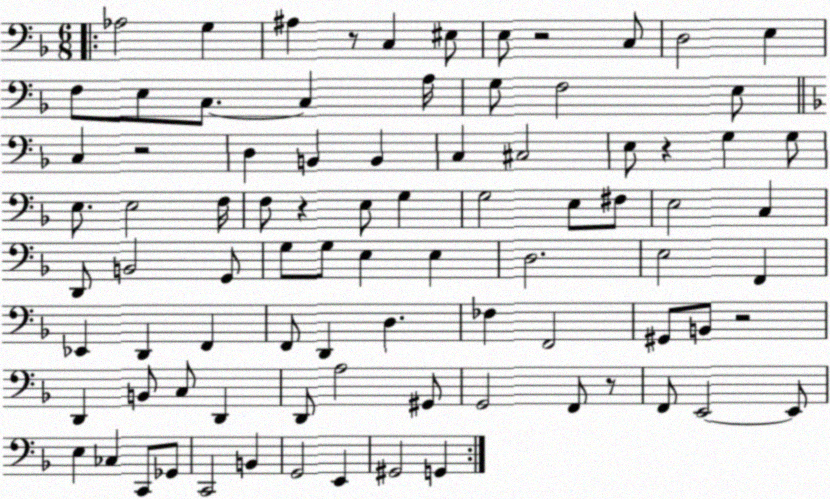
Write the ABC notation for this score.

X:1
T:
M:6/8
L:1/8
K:F clef=bass
|: _A,4 G,2 | ^A,2 z C,2 ^E, | E, z4 C, | D,4 E,2 |
F, E, C,3/2- C,2 A,/2 | G, F,4 E, ||
K:Dm clef=bass
C,2 z4 | D,2 =B,,2 =B,,2 | C,2 ^C,4 | E, z2 G,2 G, |
E,3/2 E,4 F,/2 | F, z2 E, G,2 | G,4 E, ^F, | E,4 C,2 |
D,, =B,,4 G,, | G, G, E,2 E,2 | D,6 | E,4 F,,2 |
_E,,2 D,,2 F,,2 | F,, D,,2 D,3 | _F,2 =F,,4 | ^G,, =B,, z4 |
D,,2 =B,, C, D,,2 | D,, A,4 ^G,, | G,,4 F,, z | F,, E,,4- E,, |
E,2 _C,2 =C,, _G,, | C,,4 =B,,2 | G,,4 E,,2 | ^G,,4 =G,,2 :|